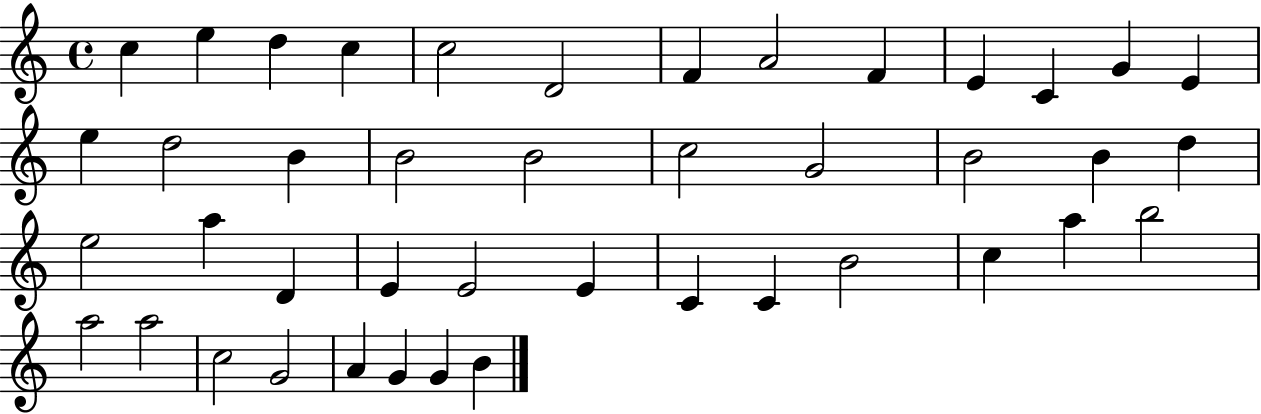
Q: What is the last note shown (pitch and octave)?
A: B4